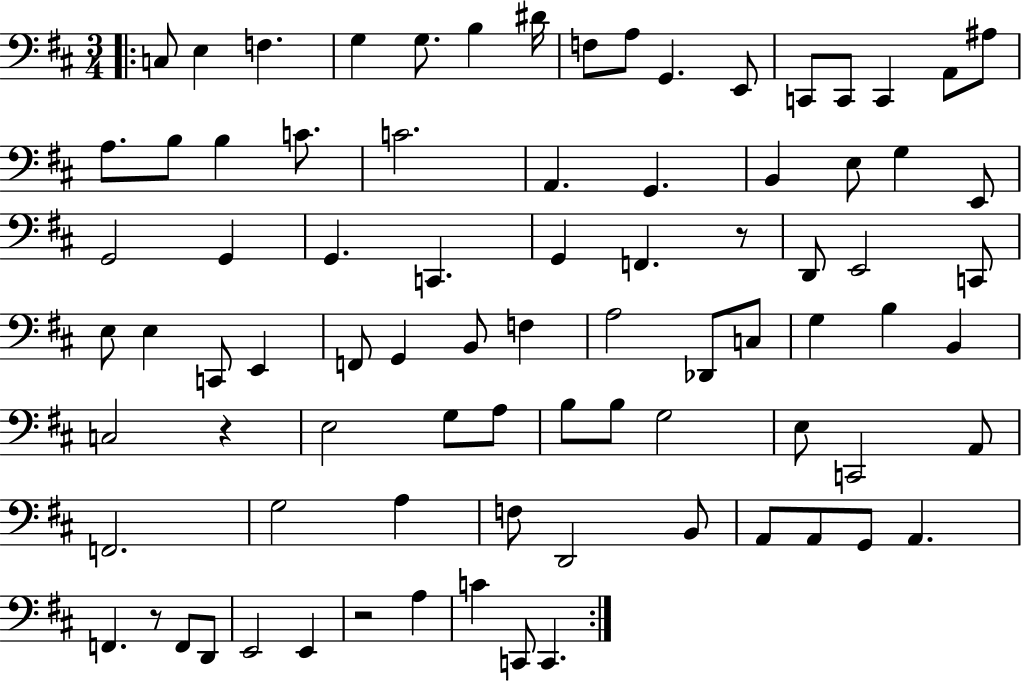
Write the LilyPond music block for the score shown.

{
  \clef bass
  \numericTimeSignature
  \time 3/4
  \key d \major
  \repeat volta 2 { \bar ".|:" c8 e4 f4. | g4 g8. b4 dis'16 | f8 a8 g,4. e,8 | c,8 c,8 c,4 a,8 ais8 | \break a8. b8 b4 c'8. | c'2. | a,4. g,4. | b,4 e8 g4 e,8 | \break g,2 g,4 | g,4. c,4. | g,4 f,4. r8 | d,8 e,2 c,8 | \break e8 e4 c,8 e,4 | f,8 g,4 b,8 f4 | a2 des,8 c8 | g4 b4 b,4 | \break c2 r4 | e2 g8 a8 | b8 b8 g2 | e8 c,2 a,8 | \break f,2. | g2 a4 | f8 d,2 b,8 | a,8 a,8 g,8 a,4. | \break f,4. r8 f,8 d,8 | e,2 e,4 | r2 a4 | c'4 c,8 c,4. | \break }
}